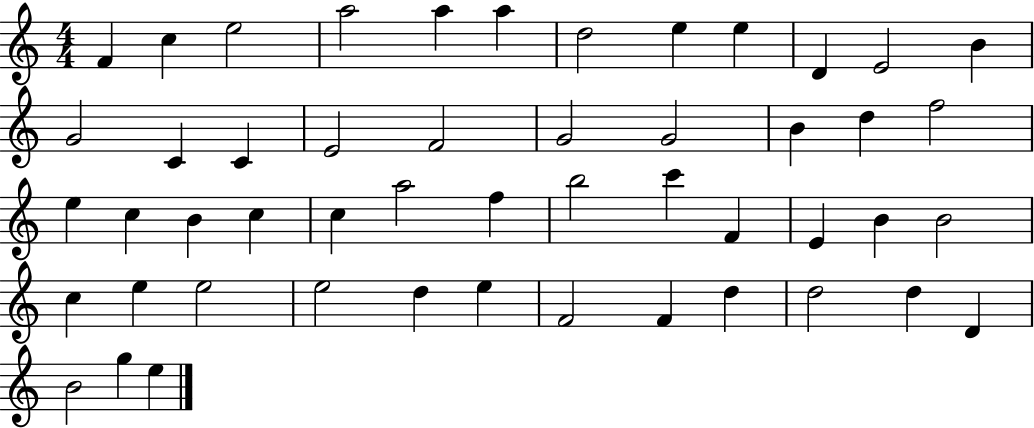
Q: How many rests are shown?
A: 0